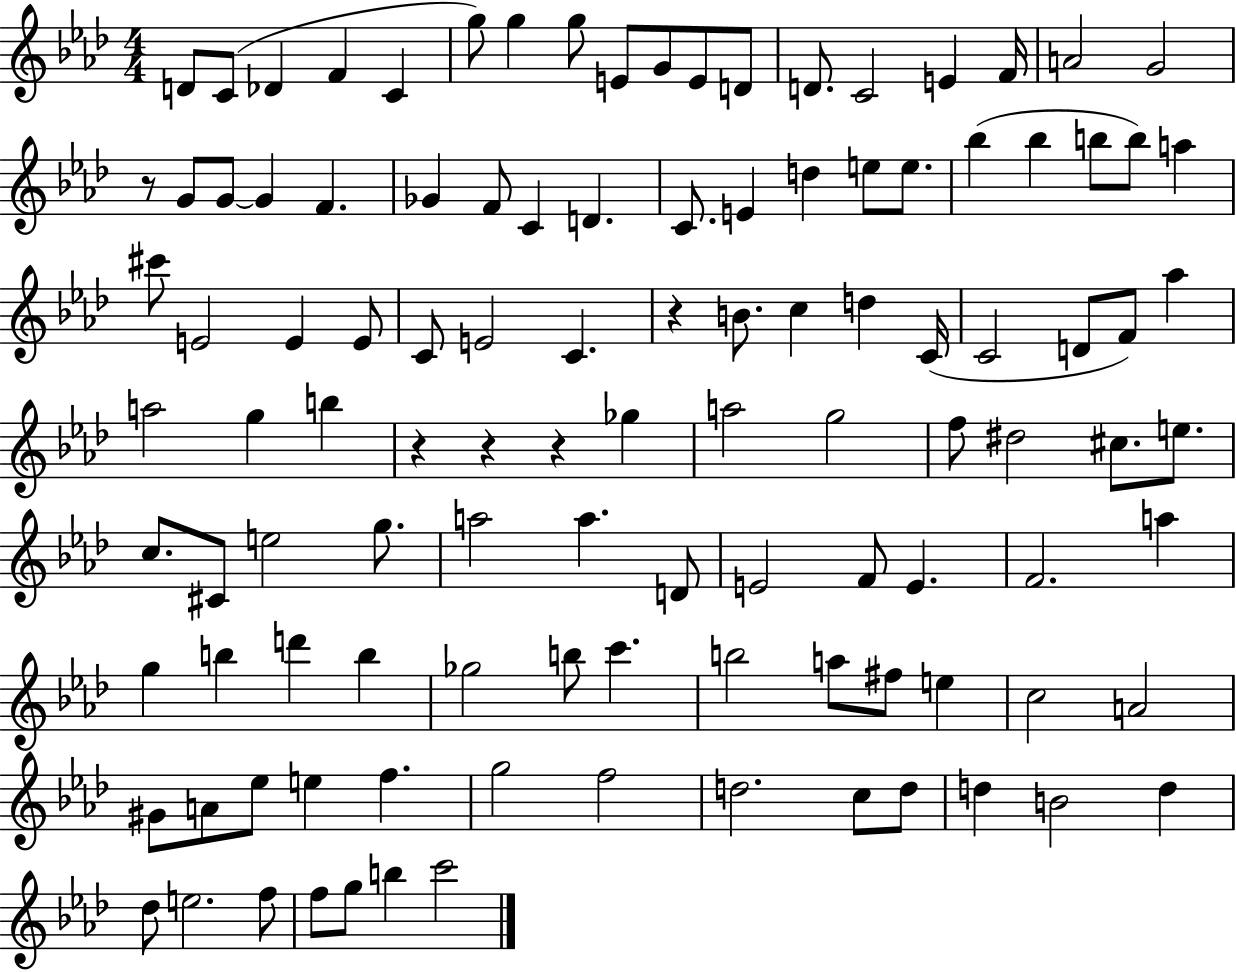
X:1
T:
M:4/4
L:1/8
K:Ab
=D (C _D2 F2 C2 | g) g2 g =E G =E =D | =D3/2 C4 =E2 F/2 | =A4 G4 |
z G G- G2 F3 | _G2 F C2 =D3 | C3/2 =E2 =d2 =e =e3/2 | (b2 b2 =b =b) =a2 |
^c' =E4 =E2 =E | C =E4 C3 | z2 =B3/2 c2 =d2 (C/2 | C4 =D F) a2 |
=a4 g2 =b2 | z2 z2 z2 _g2 | =a4 g4 | f ^d4 ^c3/2 =e3/2 |
c3/2 ^C =e4 g3/2 | =a4 =a3 =D | =E4 F =E3 | F6 =a2 |
g2 =b2 =d'2 =b2 | _g4 =b c'3 | =b4 =a ^f =e2 | c4 =A4 |
^G =A e =e2 f3 | g4 f4 | =d6 c =d | =d2 =B4 =d2 |
d =e6 f | f g =b2 c'4 |]